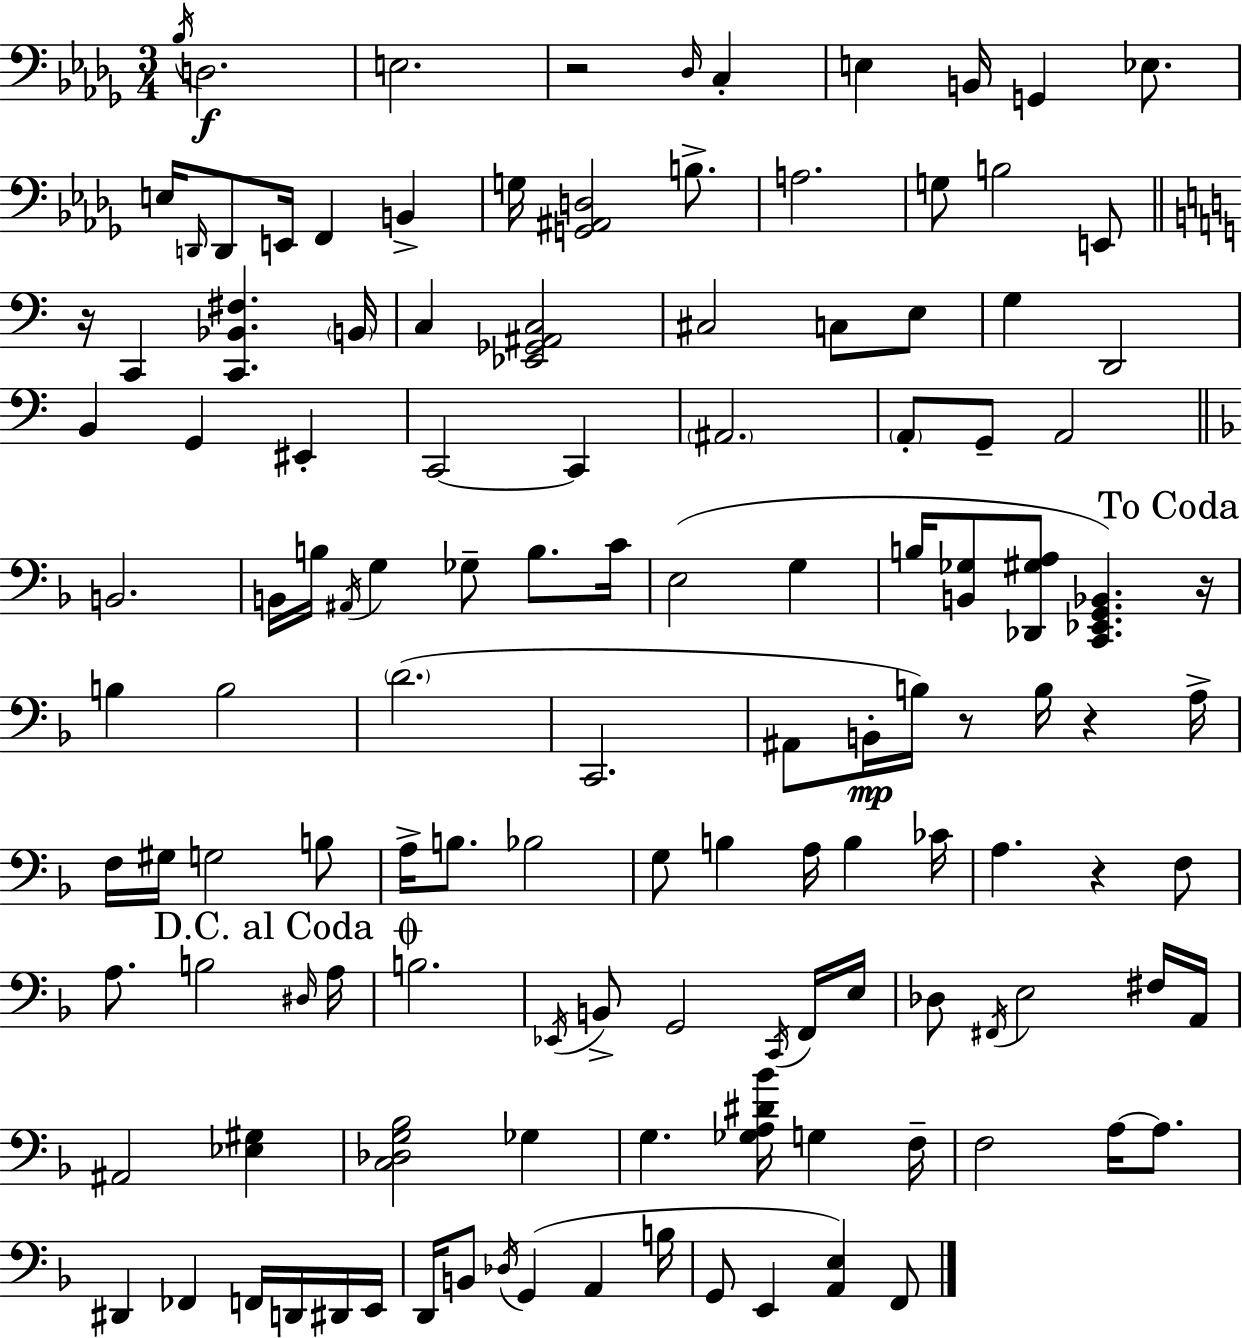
{
  \clef bass
  \numericTimeSignature
  \time 3/4
  \key bes \minor
  \acciaccatura { bes16 }\f d2. | e2. | r2 \grace { des16 } c4-. | e4 b,16 g,4 ees8. | \break e16 \grace { d,16 } d,8 e,16 f,4 b,4-> | g16 <g, ais, d>2 b8.-> | a2. | g8 b2 e,8 | \break \bar "||" \break \key c \major r16 c,4 <c, bes, fis>4. \parenthesize b,16 | c4 <ees, ges, ais, c>2 | cis2 c8 e8 | g4 d,2 | \break b,4 g,4 eis,4-. | c,2~ c,4 | \parenthesize ais,2. | \parenthesize a,8-. g,8-- a,2 | \break \bar "||" \break \key d \minor b,2. | b,16 b16 \acciaccatura { ais,16 } g4 ges8-- b8. c'16 | e2( g4 | b16 <b, ges>8 <des, gis a>8 <c, ees, g, bes,>4.) r16 | \break \once \override Score.RehearsalMark.break-visibility = #begin-of-line-invisible \once \override Score.RehearsalMark.self-alignment-X = #RIGHT \mark "To Coda" b4 b2 | \parenthesize d'2.( | c,2. | ais,8 b,16-.\mp b16) r8 b16 r4 a16-> | \break f16 gis16 g2 b8 | a16-> b8. bes2 | g8 b4 a16 b4 ces'16 | a4. r4 f8 | \break a8. b2 \grace { dis16 } a16 | \once \override Score.RehearsalMark.break-visibility = #begin-of-line-invisible \once \override Score.RehearsalMark.self-alignment-X = #RIGHT \mark "D.C. al Coda" <>^\markup { \musicglyph "scripts.coda" } b2. | \acciaccatura { ees,16 } b,8-> g,2 \acciaccatura { c,16 } f,16 e16 | des8 \acciaccatura { fis,16 } e2 fis16 a,16 | \break ais,2 <ees gis>4 | <c des g bes>2 ges4 | g4. <ges a dis' bes'>16 g4 f16-- | f2 a16~ a8. | \break dis,4 fes,4 f,16 d,16 dis,16 e,16 | d,16 b,8 \acciaccatura { des16 } g,4( a,4 b16 | g,8 e,4 <a, e>4) f,8 | \bar "|."
}